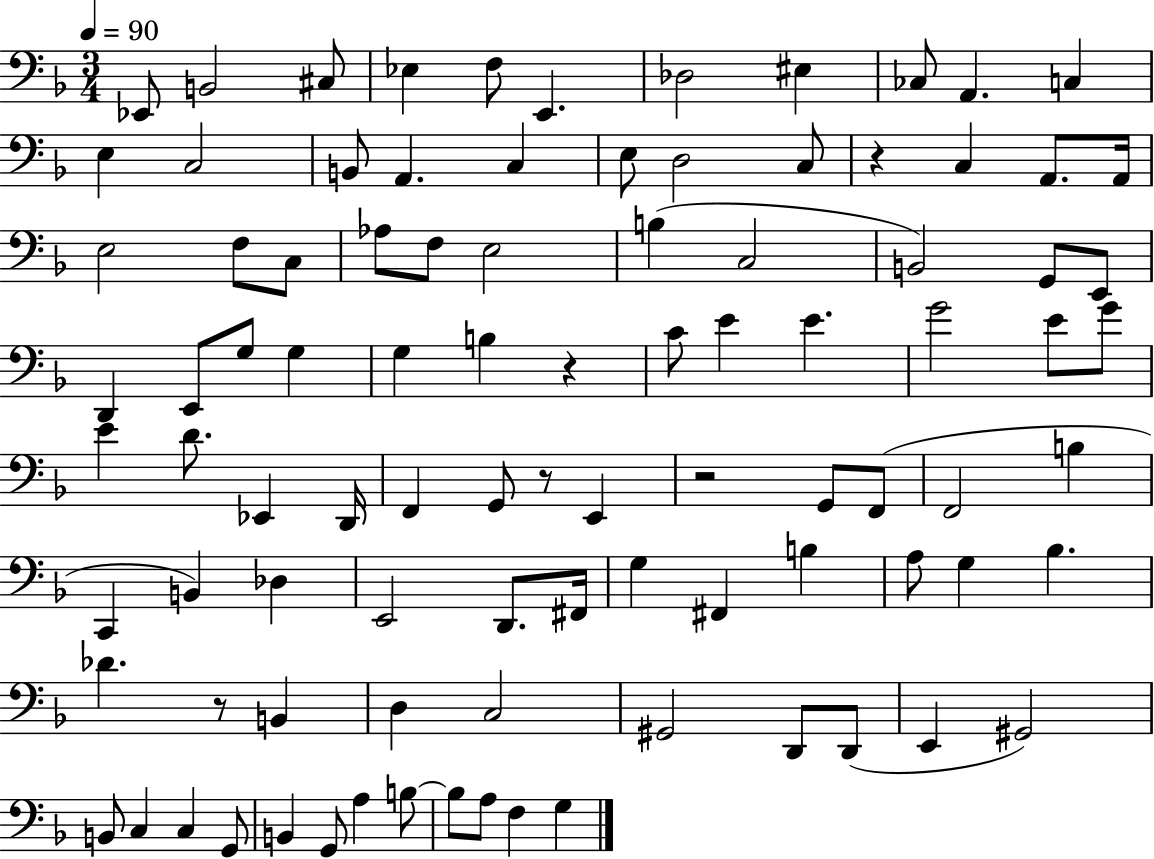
Eb2/e B2/h C#3/e Eb3/q F3/e E2/q. Db3/h E#3/q Cb3/e A2/q. C3/q E3/q C3/h B2/e A2/q. C3/q E3/e D3/h C3/e R/q C3/q A2/e. A2/s E3/h F3/e C3/e Ab3/e F3/e E3/h B3/q C3/h B2/h G2/e E2/e D2/q E2/e G3/e G3/q G3/q B3/q R/q C4/e E4/q E4/q. G4/h E4/e G4/e E4/q D4/e. Eb2/q D2/s F2/q G2/e R/e E2/q R/h G2/e F2/e F2/h B3/q C2/q B2/q Db3/q E2/h D2/e. F#2/s G3/q F#2/q B3/q A3/e G3/q Bb3/q. Db4/q. R/e B2/q D3/q C3/h G#2/h D2/e D2/e E2/q G#2/h B2/e C3/q C3/q G2/e B2/q G2/e A3/q B3/e B3/e A3/e F3/q G3/q